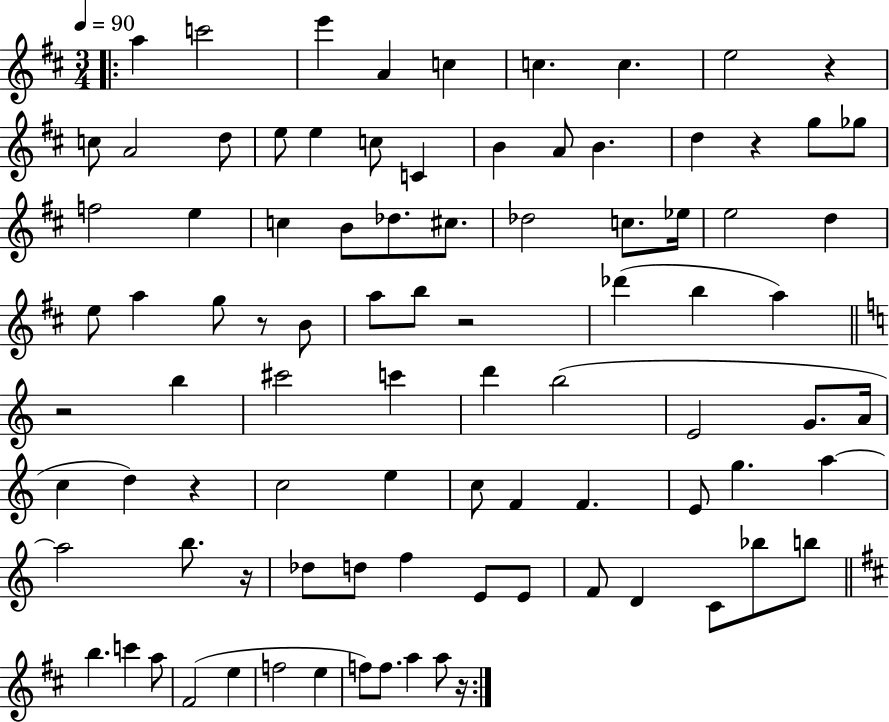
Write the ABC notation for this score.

X:1
T:
M:3/4
L:1/8
Q:1/4=90
K:D
|: a2 =c'4 | e'2 A2 =c2 | =c3 =c3 | e4 z2 |
=c A4 d | e e2 =c =C2 | B2 A B3 | d2 z2 g _g |
=f4 e2 | =c2 B _d3/2 ^c3/2 | _d4 =c3/2 _e/2 | e4 d2 |
e a2 g z B | a b z4 | (_d'2 b2 a2) ||
K:Am
z4 b2 | ^c'4 =c'2 | d'2 (b4 | E4 G3/2 A/2 |
c2 d2) z2 | c4 e2 | c F2 F3 | E g3 a2- |
a4 b3/2 z/2 | _d =d f2 E E | F D2 C _b =b ||
K:D
b3 =c'2 a | (F4 e2 | =f4 e2 | =f) =f3/2 a2 a z/2 :|